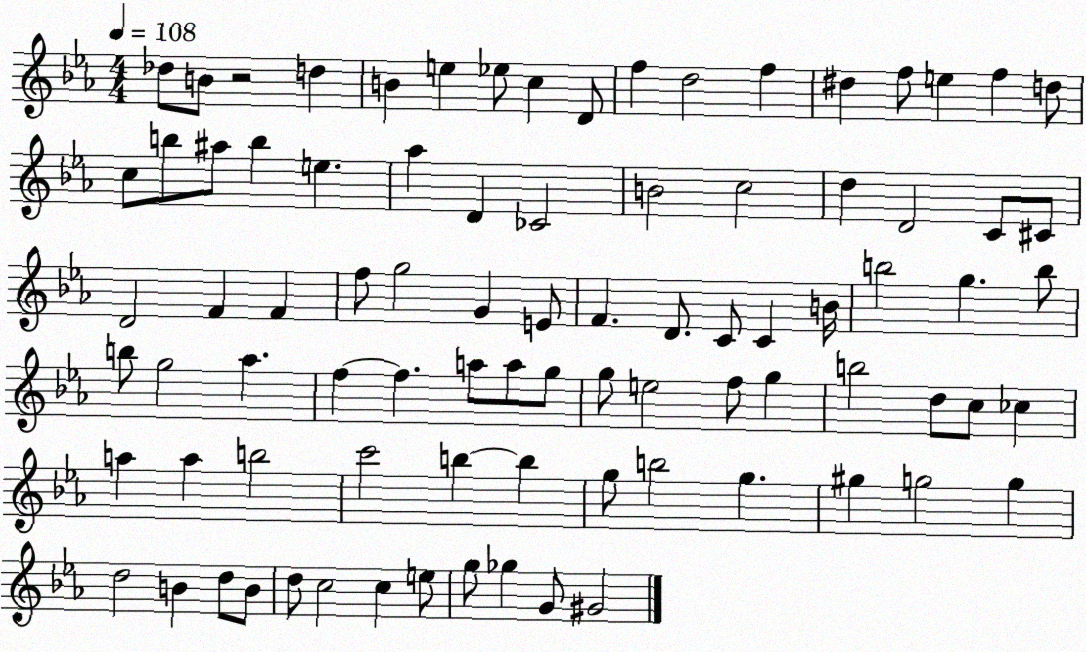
X:1
T:
M:4/4
L:1/8
Q:1/4=108
K:Eb
_d =B z4 =d2 | =B2 =e2 _e c2 D | f2 d4 f2 | ^d2 f =e2 f2 =d |
c =b ^a =b2 =e3 | a2 D2 _C4 | =B4 c4 | d2 D4 C ^C |
D4 F2 F2 | f g4 G2 =E | F3 D3/2 C C2 =B/2 | =b4 g3 =b |
=b g4 a3 | f2- f3 =a =a g | g =e4 f g2 | =b4 d c _c2 |
=a2 =a2 =b4 | c'4 =b2- =b2 | g =b4 g3 | ^g2 =g4 =g2 |
d4 =B2 d =B | d c4 c2 =e | g _g2 =G ^G4 |]